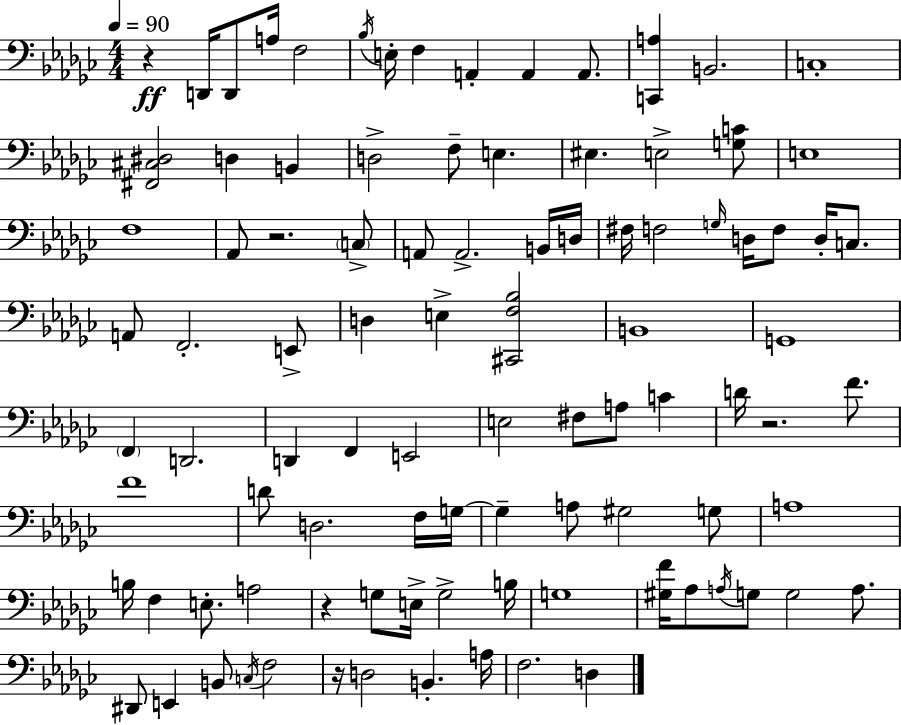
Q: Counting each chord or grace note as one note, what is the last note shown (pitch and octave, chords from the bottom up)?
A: D3